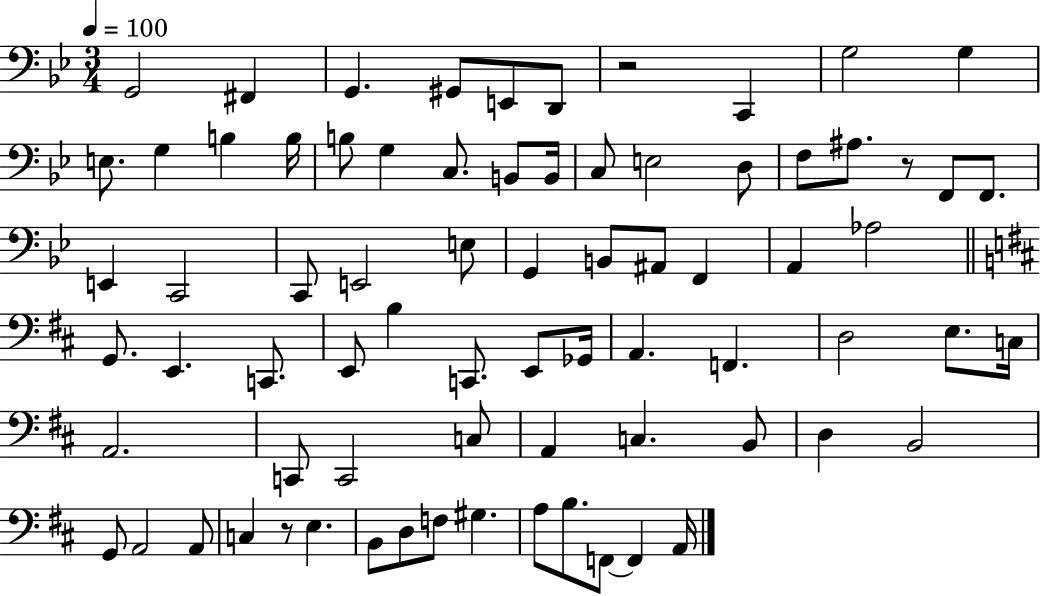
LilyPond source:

{
  \clef bass
  \numericTimeSignature
  \time 3/4
  \key bes \major
  \tempo 4 = 100
  g,2 fis,4 | g,4. gis,8 e,8 d,8 | r2 c,4 | g2 g4 | \break e8. g4 b4 b16 | b8 g4 c8. b,8 b,16 | c8 e2 d8 | f8 ais8. r8 f,8 f,8. | \break e,4 c,2 | c,8 e,2 e8 | g,4 b,8 ais,8 f,4 | a,4 aes2 | \break \bar "||" \break \key d \major g,8. e,4. c,8. | e,8 b4 c,8. e,8 ges,16 | a,4. f,4. | d2 e8. c16 | \break a,2. | c,8 c,2 c8 | a,4 c4. b,8 | d4 b,2 | \break g,8 a,2 a,8 | c4 r8 e4. | b,8 d8 f8 gis4. | a8 b8. f,8~ f,4 a,16 | \break \bar "|."
}